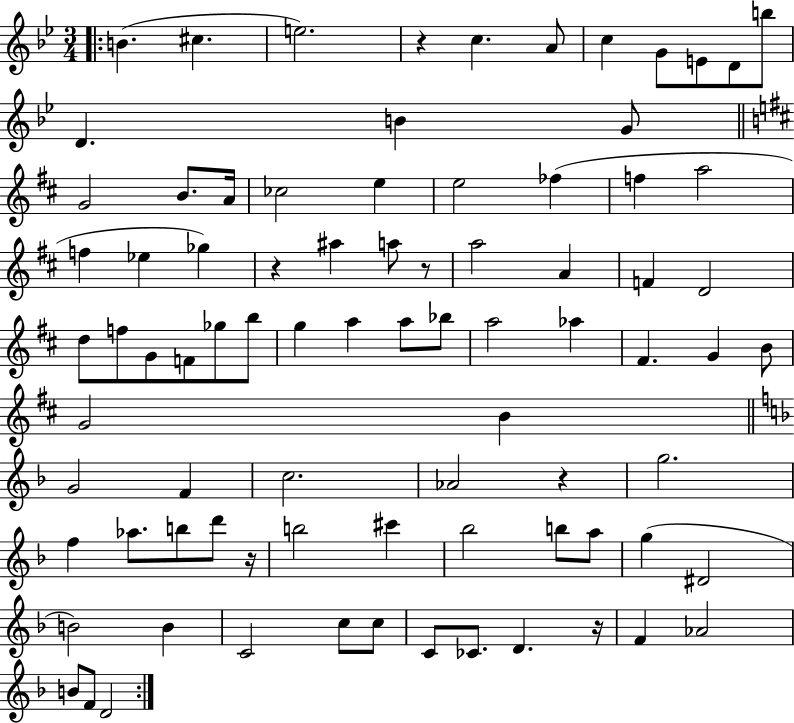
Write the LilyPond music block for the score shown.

{
  \clef treble
  \numericTimeSignature
  \time 3/4
  \key bes \major
  \repeat volta 2 { \bar ".|:" b'4.( cis''4. | e''2.) | r4 c''4. a'8 | c''4 g'8 e'8 d'8 b''8 | \break d'4. b'4 g'8 | \bar "||" \break \key b \minor g'2 b'8. a'16 | ces''2 e''4 | e''2 fes''4( | f''4 a''2 | \break f''4 ees''4 ges''4) | r4 ais''4 a''8 r8 | a''2 a'4 | f'4 d'2 | \break d''8 f''8 g'8 f'8 ges''8 b''8 | g''4 a''4 a''8 bes''8 | a''2 aes''4 | fis'4. g'4 b'8 | \break g'2 b'4 | \bar "||" \break \key d \minor g'2 f'4 | c''2. | aes'2 r4 | g''2. | \break f''4 aes''8. b''8 d'''8 r16 | b''2 cis'''4 | bes''2 b''8 a''8 | g''4( dis'2 | \break b'2) b'4 | c'2 c''8 c''8 | c'8 ces'8. d'4. r16 | f'4 aes'2 | \break b'8 f'8 d'2 | }
}